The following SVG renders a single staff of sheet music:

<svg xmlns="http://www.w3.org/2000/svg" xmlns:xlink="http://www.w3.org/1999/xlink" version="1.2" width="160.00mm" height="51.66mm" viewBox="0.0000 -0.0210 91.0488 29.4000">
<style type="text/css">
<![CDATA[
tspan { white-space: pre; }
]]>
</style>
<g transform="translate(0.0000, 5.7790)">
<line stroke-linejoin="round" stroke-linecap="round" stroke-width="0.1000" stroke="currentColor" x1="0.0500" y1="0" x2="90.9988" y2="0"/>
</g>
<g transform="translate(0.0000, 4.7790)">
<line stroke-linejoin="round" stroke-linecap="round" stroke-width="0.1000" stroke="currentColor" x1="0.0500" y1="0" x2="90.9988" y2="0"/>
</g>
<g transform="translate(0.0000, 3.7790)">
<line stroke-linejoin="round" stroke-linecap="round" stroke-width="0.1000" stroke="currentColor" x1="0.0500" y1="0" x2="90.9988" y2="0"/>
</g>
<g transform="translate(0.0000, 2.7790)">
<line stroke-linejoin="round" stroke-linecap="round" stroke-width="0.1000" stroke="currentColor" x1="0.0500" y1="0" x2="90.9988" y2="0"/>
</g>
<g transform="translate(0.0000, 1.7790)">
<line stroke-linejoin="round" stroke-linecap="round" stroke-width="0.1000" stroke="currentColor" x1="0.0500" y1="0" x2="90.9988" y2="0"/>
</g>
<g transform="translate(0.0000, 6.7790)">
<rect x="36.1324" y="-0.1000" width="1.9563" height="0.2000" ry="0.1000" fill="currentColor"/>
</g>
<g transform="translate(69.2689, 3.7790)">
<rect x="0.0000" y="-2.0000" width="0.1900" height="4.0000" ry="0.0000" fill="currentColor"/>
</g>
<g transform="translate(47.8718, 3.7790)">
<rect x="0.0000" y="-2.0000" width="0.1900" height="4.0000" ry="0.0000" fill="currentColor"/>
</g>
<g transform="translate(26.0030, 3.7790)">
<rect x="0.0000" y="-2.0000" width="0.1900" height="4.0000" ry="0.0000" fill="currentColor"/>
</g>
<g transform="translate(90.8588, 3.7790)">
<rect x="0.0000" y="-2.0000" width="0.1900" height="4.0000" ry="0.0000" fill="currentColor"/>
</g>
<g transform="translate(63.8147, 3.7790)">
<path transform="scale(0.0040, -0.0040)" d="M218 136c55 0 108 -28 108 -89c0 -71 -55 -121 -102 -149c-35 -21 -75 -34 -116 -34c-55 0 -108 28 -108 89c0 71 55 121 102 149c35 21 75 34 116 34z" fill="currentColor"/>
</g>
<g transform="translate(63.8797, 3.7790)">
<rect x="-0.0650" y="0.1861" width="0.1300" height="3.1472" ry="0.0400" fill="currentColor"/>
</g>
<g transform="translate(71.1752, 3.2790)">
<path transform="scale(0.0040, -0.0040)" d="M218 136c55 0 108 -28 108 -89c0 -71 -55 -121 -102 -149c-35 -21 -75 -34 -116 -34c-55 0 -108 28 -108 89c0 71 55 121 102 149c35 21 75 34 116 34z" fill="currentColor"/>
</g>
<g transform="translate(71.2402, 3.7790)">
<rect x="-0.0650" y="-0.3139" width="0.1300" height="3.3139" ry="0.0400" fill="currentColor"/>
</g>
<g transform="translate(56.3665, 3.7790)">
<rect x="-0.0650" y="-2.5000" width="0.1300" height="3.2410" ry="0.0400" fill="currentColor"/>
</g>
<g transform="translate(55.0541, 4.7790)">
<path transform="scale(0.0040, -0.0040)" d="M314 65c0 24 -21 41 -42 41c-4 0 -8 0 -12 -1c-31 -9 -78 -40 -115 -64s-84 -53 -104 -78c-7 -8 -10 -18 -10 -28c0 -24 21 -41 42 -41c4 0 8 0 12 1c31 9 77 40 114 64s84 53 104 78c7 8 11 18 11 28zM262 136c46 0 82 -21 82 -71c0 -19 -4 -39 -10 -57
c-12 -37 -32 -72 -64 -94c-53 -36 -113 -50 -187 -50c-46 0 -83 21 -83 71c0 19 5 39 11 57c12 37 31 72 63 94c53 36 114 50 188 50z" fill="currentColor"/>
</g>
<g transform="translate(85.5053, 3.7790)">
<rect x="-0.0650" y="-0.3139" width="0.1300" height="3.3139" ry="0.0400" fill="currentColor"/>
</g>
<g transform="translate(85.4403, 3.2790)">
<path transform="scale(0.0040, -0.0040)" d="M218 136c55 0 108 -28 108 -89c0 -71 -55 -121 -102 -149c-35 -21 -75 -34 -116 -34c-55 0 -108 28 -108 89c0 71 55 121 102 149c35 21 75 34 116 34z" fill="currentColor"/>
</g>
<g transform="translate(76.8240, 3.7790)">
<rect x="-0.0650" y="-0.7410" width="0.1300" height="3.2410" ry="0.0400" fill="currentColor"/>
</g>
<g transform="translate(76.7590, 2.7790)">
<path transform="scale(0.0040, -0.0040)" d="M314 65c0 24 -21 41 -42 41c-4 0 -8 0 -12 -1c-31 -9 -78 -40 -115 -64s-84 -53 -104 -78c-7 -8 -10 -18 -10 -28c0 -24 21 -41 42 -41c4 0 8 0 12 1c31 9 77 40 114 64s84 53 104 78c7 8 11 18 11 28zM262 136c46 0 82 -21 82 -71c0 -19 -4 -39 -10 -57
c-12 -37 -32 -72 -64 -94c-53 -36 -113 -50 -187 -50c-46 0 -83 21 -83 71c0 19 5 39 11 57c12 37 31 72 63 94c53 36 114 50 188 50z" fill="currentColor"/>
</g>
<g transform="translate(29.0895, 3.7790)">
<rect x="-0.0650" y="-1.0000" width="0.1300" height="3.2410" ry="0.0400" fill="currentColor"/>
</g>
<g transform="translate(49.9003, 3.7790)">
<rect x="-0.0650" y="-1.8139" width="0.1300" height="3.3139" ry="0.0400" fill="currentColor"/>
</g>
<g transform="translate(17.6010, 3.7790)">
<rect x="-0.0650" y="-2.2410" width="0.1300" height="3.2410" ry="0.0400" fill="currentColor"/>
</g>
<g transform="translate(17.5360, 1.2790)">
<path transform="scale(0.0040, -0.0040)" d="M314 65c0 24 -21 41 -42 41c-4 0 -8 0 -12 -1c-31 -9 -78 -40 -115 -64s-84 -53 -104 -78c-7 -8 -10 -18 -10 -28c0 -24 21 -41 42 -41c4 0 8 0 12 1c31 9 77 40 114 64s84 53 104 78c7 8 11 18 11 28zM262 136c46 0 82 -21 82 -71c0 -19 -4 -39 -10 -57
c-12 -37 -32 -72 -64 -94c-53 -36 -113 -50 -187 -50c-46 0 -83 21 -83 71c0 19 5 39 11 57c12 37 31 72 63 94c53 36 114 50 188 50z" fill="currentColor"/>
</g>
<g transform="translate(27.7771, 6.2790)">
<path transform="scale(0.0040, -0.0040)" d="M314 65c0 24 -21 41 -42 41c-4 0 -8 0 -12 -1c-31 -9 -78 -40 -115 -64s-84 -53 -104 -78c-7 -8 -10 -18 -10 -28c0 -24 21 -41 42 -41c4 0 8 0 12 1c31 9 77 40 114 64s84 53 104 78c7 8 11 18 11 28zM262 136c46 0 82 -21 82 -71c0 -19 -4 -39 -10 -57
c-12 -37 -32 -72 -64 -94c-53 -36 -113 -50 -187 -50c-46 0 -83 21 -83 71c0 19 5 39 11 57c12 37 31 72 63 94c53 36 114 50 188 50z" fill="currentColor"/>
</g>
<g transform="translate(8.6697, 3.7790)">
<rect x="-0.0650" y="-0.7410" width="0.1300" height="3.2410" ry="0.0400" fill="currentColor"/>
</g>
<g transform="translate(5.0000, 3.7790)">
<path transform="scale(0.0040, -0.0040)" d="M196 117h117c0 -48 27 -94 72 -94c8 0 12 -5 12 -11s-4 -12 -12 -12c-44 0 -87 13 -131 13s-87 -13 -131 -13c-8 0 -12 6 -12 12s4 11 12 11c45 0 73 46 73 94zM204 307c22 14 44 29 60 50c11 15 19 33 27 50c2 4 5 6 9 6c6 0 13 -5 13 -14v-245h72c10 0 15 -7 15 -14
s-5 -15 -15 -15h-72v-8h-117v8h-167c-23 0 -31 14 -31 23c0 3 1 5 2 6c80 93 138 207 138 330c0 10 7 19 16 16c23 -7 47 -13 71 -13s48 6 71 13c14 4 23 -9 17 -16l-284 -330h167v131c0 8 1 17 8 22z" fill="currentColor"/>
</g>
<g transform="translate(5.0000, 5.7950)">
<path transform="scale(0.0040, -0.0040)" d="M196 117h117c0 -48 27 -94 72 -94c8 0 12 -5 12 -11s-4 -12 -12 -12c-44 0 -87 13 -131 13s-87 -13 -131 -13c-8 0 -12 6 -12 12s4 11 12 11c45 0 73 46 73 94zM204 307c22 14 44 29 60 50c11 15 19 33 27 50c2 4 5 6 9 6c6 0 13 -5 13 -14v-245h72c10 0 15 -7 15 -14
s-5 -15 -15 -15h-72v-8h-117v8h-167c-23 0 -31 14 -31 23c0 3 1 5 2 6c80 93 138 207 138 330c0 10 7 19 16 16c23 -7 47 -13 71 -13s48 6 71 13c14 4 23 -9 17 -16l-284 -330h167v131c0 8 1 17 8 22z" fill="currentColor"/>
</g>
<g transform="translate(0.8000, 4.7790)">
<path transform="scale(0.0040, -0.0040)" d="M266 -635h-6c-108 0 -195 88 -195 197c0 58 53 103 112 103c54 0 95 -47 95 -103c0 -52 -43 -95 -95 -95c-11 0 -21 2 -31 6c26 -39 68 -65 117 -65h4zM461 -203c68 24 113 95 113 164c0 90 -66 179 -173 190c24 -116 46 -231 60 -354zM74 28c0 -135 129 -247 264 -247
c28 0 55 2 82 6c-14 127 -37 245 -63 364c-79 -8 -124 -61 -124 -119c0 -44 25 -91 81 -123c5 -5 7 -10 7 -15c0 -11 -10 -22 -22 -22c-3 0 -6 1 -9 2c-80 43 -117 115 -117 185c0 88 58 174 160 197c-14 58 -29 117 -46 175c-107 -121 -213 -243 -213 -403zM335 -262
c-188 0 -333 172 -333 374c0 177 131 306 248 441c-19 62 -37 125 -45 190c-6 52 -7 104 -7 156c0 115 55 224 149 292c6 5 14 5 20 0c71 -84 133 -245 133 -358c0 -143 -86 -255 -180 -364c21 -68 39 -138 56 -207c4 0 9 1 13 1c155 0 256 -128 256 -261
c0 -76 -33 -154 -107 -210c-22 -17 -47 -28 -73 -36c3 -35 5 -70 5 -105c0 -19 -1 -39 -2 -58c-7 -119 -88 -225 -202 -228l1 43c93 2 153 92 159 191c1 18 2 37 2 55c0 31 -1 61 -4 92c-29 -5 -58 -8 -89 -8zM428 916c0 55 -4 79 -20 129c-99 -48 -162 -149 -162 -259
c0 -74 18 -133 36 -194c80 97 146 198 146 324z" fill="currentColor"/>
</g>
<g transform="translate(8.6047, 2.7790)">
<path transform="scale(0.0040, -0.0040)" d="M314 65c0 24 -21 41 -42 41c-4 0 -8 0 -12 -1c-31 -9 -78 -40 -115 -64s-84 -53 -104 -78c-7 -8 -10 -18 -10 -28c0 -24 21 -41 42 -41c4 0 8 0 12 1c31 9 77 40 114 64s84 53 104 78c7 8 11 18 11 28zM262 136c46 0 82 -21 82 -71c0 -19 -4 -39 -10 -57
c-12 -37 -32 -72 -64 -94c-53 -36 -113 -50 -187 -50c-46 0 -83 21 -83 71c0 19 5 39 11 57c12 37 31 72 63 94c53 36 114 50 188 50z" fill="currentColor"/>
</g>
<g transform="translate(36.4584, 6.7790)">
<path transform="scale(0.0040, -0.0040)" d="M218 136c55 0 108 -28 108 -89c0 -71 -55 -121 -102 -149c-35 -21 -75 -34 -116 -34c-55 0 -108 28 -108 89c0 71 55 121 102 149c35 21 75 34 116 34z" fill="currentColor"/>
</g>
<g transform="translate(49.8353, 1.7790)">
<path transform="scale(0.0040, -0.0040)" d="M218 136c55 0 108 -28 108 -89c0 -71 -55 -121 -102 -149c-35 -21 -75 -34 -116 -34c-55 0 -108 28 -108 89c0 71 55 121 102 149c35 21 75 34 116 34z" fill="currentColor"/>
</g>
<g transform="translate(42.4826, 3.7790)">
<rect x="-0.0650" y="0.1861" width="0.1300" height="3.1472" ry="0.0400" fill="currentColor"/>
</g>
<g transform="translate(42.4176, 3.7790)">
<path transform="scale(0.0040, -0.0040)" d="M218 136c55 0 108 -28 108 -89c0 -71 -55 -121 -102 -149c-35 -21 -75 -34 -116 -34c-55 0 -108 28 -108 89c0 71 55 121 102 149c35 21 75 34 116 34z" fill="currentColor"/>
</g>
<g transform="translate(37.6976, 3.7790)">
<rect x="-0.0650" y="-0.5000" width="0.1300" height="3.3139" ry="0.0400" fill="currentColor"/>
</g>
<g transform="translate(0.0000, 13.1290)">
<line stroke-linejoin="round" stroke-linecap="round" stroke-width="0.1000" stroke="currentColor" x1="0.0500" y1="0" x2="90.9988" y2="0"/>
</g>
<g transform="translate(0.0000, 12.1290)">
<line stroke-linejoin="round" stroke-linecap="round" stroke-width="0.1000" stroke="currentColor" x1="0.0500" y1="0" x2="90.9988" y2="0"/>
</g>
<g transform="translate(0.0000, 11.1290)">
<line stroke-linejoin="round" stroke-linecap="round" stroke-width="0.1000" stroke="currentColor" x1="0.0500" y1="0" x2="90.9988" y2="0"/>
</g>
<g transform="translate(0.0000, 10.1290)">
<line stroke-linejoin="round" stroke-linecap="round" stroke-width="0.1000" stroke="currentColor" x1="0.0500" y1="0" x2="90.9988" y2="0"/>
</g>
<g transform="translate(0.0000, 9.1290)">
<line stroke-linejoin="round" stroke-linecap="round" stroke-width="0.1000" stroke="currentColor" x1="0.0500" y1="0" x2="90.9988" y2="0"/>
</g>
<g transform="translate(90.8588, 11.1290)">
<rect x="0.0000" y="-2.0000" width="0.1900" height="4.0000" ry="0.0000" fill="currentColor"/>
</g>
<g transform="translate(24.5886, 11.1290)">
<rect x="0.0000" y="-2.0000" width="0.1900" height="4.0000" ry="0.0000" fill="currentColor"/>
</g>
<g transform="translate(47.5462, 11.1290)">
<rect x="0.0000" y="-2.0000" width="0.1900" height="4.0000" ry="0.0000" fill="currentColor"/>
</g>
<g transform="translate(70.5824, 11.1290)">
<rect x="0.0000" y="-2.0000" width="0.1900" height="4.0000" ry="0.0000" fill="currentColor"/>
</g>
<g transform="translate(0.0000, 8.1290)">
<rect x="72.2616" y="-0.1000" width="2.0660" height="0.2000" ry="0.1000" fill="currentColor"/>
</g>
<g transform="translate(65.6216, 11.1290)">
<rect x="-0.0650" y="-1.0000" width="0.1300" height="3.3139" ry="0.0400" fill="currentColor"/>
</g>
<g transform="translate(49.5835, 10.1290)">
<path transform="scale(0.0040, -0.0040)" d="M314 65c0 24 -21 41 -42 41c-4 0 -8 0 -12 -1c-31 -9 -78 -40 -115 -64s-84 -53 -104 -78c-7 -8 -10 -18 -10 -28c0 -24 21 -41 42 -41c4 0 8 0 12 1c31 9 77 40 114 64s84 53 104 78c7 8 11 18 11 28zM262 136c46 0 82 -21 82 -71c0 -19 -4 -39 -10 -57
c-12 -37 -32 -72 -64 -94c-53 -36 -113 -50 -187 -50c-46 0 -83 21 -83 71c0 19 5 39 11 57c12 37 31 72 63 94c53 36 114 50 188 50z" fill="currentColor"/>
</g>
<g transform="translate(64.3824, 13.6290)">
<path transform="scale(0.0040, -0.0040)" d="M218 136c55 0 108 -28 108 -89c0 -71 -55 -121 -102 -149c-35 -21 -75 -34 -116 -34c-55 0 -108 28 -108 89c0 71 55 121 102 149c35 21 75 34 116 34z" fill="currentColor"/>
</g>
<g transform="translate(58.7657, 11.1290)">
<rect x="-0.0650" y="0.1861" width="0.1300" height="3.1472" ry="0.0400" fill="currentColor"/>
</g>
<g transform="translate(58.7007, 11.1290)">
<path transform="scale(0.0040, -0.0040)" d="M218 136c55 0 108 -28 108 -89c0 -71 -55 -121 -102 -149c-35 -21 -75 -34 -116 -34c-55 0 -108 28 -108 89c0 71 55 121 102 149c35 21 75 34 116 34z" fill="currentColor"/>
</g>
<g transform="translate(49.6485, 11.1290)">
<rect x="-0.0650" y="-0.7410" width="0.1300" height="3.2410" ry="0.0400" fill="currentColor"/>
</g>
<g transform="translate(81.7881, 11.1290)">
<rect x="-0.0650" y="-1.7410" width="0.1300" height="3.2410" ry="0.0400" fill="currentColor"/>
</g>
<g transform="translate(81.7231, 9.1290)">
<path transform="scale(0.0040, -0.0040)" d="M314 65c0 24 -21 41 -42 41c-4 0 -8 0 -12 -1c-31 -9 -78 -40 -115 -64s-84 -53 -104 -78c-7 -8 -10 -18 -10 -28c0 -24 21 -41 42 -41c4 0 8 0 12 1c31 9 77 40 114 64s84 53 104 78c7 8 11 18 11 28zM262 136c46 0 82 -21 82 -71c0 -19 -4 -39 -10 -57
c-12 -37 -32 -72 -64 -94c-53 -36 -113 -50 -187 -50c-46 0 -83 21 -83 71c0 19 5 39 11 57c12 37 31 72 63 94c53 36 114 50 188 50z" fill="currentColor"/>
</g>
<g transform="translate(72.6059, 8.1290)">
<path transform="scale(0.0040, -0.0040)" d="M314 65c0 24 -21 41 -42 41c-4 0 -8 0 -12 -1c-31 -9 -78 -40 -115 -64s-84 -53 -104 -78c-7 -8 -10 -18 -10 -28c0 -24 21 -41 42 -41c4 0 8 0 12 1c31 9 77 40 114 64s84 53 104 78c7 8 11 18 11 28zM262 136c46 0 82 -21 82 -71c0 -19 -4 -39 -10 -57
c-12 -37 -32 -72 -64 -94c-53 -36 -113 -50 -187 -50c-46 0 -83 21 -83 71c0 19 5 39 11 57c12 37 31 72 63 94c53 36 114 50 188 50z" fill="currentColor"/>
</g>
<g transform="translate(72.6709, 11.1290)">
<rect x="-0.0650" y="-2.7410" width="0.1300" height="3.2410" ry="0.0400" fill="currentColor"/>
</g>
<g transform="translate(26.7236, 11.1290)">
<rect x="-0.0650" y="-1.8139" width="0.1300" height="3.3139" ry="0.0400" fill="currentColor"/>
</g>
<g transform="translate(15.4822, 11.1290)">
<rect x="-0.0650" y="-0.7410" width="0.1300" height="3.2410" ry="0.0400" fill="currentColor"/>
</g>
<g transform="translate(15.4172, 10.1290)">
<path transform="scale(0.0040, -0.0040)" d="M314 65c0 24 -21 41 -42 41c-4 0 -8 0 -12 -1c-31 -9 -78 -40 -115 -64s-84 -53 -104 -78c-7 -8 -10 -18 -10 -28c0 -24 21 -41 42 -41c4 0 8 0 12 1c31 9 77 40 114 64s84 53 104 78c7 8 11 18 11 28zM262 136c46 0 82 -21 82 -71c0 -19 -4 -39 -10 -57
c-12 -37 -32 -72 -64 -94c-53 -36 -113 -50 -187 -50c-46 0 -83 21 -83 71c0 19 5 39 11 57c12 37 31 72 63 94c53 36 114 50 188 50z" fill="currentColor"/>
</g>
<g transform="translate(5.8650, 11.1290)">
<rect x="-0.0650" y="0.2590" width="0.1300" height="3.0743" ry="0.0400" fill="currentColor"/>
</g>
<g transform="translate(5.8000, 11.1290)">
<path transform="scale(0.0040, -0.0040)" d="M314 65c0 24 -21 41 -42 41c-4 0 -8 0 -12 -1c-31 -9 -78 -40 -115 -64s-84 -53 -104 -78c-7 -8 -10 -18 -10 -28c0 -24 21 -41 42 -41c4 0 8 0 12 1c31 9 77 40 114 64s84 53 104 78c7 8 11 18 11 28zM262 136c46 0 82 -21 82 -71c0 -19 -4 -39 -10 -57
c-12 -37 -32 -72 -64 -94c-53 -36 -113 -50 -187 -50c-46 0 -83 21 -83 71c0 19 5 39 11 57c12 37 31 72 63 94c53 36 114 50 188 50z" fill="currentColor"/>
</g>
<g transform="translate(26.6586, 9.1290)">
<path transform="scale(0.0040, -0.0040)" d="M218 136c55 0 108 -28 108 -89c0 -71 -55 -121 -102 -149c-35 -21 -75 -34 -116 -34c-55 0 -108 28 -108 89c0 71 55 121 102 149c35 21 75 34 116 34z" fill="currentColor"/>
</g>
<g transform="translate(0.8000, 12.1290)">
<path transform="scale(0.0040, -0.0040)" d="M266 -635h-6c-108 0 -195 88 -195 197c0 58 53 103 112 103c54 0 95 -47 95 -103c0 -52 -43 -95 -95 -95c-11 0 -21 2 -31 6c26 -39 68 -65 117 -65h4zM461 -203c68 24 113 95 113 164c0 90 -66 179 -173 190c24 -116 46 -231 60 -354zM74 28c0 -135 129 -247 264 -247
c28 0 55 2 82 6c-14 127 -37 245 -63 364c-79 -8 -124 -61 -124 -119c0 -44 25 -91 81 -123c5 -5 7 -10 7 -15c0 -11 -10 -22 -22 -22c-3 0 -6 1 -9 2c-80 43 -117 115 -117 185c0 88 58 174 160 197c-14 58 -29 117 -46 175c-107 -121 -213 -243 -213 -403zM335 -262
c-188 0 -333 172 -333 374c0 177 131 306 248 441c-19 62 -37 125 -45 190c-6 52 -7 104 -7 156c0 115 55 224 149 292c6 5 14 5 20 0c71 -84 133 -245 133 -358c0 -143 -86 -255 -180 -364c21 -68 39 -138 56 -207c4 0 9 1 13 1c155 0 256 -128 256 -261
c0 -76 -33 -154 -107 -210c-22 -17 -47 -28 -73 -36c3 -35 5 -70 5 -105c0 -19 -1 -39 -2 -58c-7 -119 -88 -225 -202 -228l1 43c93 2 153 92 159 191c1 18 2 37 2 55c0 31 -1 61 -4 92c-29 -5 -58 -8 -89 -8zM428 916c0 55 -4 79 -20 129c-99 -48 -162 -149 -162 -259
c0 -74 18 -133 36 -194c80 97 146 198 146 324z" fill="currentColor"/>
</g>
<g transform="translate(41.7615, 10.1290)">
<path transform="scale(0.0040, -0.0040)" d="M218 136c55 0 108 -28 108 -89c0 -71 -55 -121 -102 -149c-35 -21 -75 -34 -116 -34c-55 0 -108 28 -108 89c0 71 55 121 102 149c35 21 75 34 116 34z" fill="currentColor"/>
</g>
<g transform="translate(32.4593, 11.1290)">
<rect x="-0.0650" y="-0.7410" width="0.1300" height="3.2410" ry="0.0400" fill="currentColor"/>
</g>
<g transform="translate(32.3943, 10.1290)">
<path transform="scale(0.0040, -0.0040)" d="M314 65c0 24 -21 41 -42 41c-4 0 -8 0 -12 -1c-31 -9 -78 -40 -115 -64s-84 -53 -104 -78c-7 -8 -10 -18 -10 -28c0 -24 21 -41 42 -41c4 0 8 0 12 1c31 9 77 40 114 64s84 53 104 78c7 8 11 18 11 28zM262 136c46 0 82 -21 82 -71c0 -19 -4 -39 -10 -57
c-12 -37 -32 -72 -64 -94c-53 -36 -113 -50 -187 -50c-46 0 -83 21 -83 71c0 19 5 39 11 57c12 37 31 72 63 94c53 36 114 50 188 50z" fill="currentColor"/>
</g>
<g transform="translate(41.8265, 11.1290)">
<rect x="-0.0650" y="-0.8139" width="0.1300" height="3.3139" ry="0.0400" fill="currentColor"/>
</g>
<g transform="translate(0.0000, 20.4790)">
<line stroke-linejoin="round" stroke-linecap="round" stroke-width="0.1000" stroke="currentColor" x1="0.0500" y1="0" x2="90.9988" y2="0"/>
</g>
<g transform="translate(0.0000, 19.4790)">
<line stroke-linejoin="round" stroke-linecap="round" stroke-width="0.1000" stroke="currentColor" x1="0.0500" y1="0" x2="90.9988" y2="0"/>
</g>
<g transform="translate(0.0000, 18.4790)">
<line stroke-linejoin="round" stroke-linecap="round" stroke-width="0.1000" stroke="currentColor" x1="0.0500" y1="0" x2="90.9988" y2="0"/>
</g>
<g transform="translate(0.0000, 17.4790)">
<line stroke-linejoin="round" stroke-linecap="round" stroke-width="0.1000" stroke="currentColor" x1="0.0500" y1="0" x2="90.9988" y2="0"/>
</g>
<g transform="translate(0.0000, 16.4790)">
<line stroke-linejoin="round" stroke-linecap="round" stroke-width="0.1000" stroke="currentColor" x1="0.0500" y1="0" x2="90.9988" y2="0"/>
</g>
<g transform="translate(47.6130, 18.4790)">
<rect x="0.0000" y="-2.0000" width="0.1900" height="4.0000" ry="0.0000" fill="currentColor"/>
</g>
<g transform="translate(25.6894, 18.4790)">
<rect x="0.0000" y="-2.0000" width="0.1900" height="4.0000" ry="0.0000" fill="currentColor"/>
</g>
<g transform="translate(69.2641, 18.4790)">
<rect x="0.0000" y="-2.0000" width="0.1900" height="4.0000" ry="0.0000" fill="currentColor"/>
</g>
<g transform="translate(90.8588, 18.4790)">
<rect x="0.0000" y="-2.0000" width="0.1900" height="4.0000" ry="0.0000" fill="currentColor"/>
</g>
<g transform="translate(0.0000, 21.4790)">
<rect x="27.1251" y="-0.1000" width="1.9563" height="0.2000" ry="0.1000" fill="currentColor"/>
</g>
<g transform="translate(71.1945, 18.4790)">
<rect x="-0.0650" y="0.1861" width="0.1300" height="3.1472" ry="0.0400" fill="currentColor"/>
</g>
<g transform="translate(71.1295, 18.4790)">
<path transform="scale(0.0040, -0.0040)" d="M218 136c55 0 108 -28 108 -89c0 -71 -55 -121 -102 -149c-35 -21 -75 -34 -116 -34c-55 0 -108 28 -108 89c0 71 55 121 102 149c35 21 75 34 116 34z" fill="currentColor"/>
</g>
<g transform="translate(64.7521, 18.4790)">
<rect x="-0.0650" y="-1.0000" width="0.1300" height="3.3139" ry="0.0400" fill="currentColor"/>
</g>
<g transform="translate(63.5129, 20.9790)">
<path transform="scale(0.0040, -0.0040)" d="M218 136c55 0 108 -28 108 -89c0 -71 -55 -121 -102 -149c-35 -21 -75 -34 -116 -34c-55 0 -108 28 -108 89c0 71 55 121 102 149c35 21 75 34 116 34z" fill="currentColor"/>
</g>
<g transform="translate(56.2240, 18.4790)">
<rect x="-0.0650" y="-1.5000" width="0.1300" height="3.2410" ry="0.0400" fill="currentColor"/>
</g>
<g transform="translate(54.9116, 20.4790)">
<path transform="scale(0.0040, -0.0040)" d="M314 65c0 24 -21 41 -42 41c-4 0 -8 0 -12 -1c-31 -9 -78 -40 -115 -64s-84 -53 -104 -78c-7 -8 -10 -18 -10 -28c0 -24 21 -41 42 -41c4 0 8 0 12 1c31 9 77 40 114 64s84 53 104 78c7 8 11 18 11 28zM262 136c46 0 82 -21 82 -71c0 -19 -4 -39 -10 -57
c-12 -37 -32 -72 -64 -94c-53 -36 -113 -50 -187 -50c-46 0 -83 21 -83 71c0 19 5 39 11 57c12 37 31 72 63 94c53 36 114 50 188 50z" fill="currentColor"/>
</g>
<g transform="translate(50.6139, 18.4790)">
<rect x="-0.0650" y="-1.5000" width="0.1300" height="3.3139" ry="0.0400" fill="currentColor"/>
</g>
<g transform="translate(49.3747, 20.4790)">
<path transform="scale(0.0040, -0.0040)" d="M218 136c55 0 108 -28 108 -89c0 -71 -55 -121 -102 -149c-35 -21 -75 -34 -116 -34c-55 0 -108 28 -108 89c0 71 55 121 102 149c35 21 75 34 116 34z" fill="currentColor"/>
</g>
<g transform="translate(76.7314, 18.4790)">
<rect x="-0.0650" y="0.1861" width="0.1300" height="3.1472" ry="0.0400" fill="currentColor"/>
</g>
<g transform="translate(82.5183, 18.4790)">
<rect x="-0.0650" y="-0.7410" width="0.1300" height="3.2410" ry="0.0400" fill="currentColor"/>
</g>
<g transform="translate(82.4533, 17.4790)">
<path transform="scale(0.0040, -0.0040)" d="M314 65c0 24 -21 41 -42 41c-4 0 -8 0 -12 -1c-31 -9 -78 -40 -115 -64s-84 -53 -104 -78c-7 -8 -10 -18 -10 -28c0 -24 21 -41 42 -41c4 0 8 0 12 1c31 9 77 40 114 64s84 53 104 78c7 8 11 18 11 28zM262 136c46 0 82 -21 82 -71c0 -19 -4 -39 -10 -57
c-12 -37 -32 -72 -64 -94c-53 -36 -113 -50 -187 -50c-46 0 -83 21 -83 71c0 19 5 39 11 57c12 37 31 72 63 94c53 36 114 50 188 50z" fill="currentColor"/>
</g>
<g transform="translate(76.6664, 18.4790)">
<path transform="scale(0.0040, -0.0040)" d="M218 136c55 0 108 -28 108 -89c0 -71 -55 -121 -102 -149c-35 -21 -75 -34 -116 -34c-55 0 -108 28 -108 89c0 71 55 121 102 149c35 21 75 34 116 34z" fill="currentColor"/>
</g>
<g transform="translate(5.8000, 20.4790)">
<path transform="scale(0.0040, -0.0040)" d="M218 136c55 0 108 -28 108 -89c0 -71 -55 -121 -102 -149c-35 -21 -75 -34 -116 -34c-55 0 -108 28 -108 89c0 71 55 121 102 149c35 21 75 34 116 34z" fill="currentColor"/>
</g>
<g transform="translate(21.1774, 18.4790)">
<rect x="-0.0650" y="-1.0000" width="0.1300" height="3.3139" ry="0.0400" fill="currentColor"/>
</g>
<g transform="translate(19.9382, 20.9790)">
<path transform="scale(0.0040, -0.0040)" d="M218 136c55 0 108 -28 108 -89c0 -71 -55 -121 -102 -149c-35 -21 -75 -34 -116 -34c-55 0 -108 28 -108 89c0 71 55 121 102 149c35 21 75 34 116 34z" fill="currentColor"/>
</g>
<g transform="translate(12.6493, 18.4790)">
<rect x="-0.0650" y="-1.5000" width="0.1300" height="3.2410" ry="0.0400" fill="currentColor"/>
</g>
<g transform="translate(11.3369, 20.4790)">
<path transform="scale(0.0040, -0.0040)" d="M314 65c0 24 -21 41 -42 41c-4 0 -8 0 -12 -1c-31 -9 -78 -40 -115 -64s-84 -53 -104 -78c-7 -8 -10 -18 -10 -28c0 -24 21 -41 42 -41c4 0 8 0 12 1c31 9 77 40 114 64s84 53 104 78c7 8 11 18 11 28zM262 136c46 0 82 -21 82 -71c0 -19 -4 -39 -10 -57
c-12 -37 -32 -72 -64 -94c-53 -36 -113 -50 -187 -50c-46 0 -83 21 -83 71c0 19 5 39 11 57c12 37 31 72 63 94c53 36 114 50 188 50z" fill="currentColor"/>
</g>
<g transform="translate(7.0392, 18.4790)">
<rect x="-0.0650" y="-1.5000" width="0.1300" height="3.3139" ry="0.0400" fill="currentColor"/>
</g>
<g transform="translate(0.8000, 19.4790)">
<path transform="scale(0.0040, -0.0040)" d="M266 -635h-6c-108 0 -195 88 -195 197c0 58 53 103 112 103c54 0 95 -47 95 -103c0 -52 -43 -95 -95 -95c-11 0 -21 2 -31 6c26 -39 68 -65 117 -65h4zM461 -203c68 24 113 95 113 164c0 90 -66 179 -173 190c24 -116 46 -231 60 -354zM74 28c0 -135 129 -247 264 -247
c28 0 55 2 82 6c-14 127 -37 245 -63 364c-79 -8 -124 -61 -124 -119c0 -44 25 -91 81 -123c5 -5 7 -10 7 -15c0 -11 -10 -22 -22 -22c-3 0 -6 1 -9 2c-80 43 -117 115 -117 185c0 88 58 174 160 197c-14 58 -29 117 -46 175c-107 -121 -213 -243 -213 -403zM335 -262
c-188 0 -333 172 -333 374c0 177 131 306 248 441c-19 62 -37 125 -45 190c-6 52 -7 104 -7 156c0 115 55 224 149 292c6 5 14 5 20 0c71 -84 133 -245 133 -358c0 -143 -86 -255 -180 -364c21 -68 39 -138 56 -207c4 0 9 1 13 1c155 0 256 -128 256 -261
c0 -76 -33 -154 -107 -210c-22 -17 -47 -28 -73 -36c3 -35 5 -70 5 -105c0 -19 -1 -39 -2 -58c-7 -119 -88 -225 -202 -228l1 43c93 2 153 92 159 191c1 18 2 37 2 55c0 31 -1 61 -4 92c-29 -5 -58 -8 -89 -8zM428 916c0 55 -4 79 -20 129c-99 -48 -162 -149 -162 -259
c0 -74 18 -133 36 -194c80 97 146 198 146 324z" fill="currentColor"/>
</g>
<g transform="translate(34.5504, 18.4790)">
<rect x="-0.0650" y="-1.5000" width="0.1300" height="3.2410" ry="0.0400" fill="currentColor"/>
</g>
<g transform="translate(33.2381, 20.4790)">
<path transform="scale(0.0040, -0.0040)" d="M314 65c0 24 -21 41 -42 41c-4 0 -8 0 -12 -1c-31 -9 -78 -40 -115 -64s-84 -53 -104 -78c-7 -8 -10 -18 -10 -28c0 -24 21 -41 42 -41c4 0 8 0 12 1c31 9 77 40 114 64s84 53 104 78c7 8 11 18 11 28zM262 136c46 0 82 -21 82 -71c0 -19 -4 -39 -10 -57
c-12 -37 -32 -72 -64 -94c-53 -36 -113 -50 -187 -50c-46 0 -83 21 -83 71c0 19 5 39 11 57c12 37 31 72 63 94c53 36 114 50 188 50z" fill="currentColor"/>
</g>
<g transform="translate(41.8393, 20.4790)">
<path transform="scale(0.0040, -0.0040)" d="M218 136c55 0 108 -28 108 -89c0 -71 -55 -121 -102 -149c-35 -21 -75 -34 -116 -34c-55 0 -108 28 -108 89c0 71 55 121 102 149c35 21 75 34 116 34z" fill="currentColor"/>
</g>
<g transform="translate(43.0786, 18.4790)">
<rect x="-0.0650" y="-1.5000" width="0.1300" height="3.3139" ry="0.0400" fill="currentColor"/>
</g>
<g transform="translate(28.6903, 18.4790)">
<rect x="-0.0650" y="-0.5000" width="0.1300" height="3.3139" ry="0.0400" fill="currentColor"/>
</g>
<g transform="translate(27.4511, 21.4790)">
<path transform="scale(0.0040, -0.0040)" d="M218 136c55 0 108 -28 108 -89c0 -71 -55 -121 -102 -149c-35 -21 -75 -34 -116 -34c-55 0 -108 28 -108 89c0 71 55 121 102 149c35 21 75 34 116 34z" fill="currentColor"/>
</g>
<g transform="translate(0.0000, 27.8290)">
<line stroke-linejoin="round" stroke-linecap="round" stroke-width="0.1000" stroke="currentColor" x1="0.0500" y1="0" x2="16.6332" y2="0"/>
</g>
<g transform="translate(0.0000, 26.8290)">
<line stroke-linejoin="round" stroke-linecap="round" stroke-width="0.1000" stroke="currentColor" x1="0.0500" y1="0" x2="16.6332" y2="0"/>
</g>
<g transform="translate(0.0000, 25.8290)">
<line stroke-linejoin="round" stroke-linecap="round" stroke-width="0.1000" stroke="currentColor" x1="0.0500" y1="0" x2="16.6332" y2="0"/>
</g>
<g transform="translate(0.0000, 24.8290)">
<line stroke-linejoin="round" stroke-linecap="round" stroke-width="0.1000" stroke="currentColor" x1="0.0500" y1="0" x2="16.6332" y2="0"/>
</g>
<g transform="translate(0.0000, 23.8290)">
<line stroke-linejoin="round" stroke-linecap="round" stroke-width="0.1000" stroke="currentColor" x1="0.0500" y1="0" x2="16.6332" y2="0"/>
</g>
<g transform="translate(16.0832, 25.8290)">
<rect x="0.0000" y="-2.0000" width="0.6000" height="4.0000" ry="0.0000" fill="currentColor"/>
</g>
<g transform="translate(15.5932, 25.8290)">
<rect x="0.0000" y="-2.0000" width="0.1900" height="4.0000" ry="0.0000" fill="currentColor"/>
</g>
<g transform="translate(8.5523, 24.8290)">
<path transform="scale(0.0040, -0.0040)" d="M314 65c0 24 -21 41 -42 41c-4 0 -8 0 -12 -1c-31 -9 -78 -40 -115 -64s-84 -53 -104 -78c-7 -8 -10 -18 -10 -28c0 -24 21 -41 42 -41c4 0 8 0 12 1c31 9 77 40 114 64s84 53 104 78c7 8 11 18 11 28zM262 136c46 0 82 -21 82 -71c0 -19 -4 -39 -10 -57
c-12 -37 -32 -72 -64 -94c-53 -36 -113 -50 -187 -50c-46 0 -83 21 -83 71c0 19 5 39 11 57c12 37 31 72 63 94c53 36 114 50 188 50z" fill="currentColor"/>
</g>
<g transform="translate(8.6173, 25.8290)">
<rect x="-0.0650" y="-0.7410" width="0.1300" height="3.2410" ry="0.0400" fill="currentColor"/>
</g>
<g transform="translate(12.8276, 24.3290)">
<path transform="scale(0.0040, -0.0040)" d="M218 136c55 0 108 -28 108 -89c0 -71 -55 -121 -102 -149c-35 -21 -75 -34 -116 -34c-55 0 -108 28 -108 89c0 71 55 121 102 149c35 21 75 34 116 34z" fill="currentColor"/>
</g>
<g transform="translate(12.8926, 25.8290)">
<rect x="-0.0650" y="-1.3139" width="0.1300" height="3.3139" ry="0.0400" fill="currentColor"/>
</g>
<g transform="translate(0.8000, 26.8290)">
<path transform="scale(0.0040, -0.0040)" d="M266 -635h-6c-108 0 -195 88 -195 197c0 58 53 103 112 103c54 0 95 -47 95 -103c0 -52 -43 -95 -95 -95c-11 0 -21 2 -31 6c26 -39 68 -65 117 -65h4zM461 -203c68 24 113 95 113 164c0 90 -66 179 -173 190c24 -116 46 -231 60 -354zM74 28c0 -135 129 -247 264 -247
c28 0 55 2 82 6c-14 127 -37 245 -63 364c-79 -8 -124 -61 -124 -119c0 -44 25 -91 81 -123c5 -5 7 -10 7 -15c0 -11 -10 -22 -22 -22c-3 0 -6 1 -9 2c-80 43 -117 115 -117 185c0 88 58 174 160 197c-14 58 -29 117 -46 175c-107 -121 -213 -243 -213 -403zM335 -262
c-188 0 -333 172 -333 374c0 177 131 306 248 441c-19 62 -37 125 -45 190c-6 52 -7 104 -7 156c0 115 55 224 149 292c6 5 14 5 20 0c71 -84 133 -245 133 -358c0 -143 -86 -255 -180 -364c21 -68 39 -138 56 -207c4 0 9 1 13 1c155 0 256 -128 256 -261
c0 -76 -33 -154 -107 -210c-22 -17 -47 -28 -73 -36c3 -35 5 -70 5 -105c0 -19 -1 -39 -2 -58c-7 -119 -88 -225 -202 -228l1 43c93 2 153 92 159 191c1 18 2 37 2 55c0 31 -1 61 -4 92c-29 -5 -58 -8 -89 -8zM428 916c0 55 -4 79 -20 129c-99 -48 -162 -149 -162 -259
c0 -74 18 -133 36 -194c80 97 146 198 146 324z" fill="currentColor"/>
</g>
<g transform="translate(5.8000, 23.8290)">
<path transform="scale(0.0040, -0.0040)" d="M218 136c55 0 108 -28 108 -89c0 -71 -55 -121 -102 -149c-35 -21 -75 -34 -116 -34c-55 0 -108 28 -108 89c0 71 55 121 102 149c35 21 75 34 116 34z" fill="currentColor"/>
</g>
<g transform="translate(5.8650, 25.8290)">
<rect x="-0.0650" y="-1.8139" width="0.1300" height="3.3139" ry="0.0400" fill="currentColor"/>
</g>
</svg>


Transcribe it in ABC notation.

X:1
T:
M:4/4
L:1/8
K:C
d4 g4 | D4 C2 B2 | f2 G4 B2 | c2 d4 c2 |
B4 d4 | f2 d4 d2 | d4 B2 D2 | a4 f4 |
E2 E4 D2 | C2 E4 E2 | E2 E4 D2 | B2 B2 d4 |
f2 d4 e2 |]